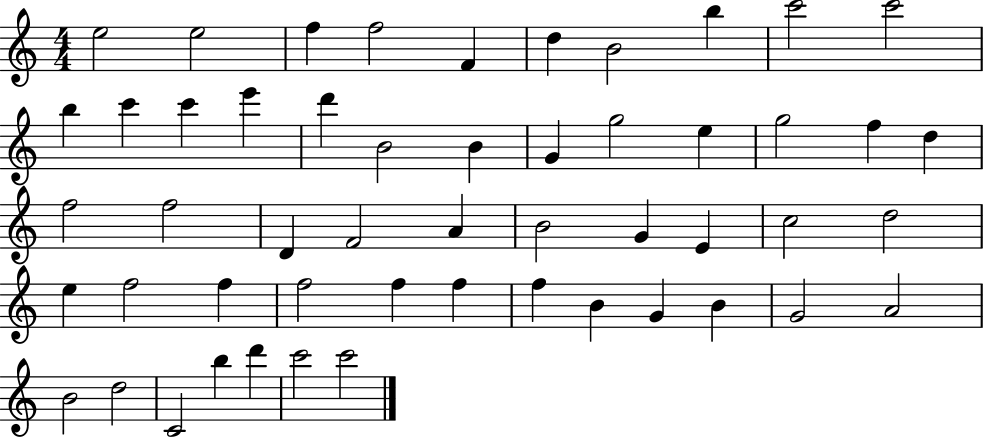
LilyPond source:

{
  \clef treble
  \numericTimeSignature
  \time 4/4
  \key c \major
  e''2 e''2 | f''4 f''2 f'4 | d''4 b'2 b''4 | c'''2 c'''2 | \break b''4 c'''4 c'''4 e'''4 | d'''4 b'2 b'4 | g'4 g''2 e''4 | g''2 f''4 d''4 | \break f''2 f''2 | d'4 f'2 a'4 | b'2 g'4 e'4 | c''2 d''2 | \break e''4 f''2 f''4 | f''2 f''4 f''4 | f''4 b'4 g'4 b'4 | g'2 a'2 | \break b'2 d''2 | c'2 b''4 d'''4 | c'''2 c'''2 | \bar "|."
}